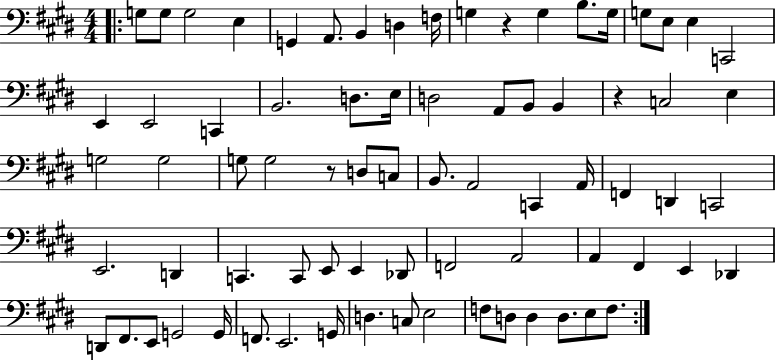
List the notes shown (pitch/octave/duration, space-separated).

G3/e G3/e G3/h E3/q G2/q A2/e. B2/q D3/q F3/s G3/q R/q G3/q B3/e. G3/s G3/e E3/e E3/q C2/h E2/q E2/h C2/q B2/h. D3/e. E3/s D3/h A2/e B2/e B2/q R/q C3/h E3/q G3/h G3/h G3/e G3/h R/e D3/e C3/e B2/e. A2/h C2/q A2/s F2/q D2/q C2/h E2/h. D2/q C2/q. C2/e E2/e E2/q Db2/e F2/h A2/h A2/q F#2/q E2/q Db2/q D2/e F#2/e. E2/e G2/h G2/s F2/e. E2/h. G2/s D3/q. C3/e E3/h F3/e D3/e D3/q D3/e. E3/e F3/e.